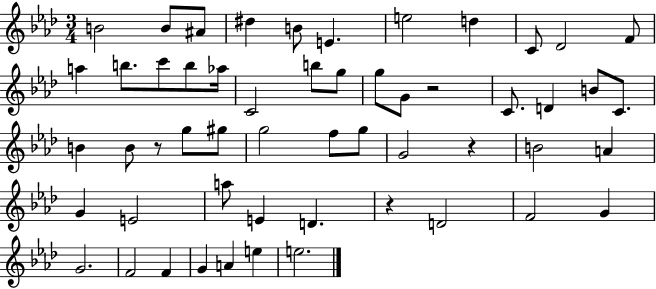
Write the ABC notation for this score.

X:1
T:
M:3/4
L:1/8
K:Ab
=B4 =B ^A | ^d2 =B =E3 | =e4 =d2 | C D4 F |
=a2 =b3/2 c' =b _a/2 | C4 =b g | g G z4 | C3/2 =D2 =B C3/2 |
=B2 =B z g ^g | g4 f g | G4 z2 | =B4 =A2 |
G2 =E4 | =a =E2 =D3 | z2 =D4 | F4 G2 |
G6 | F4 F2 | G2 =A2 =e2 | =e6 |]